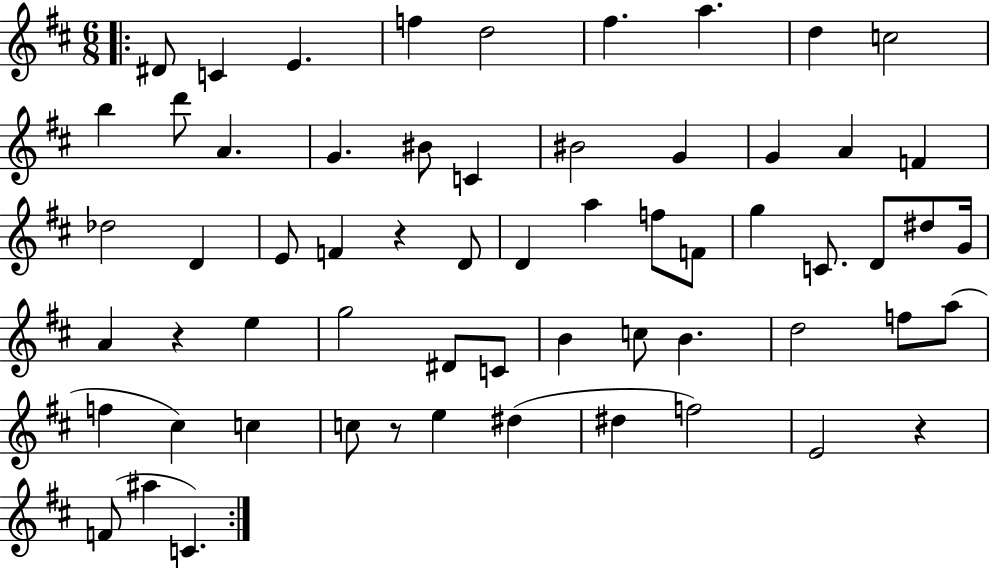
{
  \clef treble
  \numericTimeSignature
  \time 6/8
  \key d \major
  \repeat volta 2 { \bar ".|:" dis'8 c'4 e'4. | f''4 d''2 | fis''4. a''4. | d''4 c''2 | \break b''4 d'''8 a'4. | g'4. bis'8 c'4 | bis'2 g'4 | g'4 a'4 f'4 | \break des''2 d'4 | e'8 f'4 r4 d'8 | d'4 a''4 f''8 f'8 | g''4 c'8. d'8 dis''8 g'16 | \break a'4 r4 e''4 | g''2 dis'8 c'8 | b'4 c''8 b'4. | d''2 f''8 a''8( | \break f''4 cis''4) c''4 | c''8 r8 e''4 dis''4( | dis''4 f''2) | e'2 r4 | \break f'8( ais''4 c'4.) | }
}